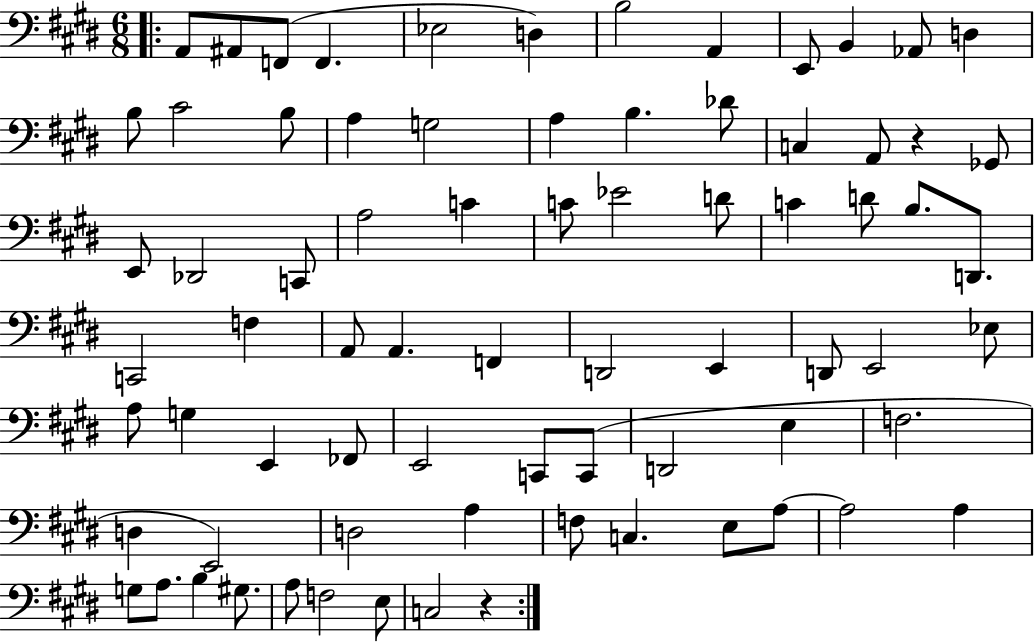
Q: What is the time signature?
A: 6/8